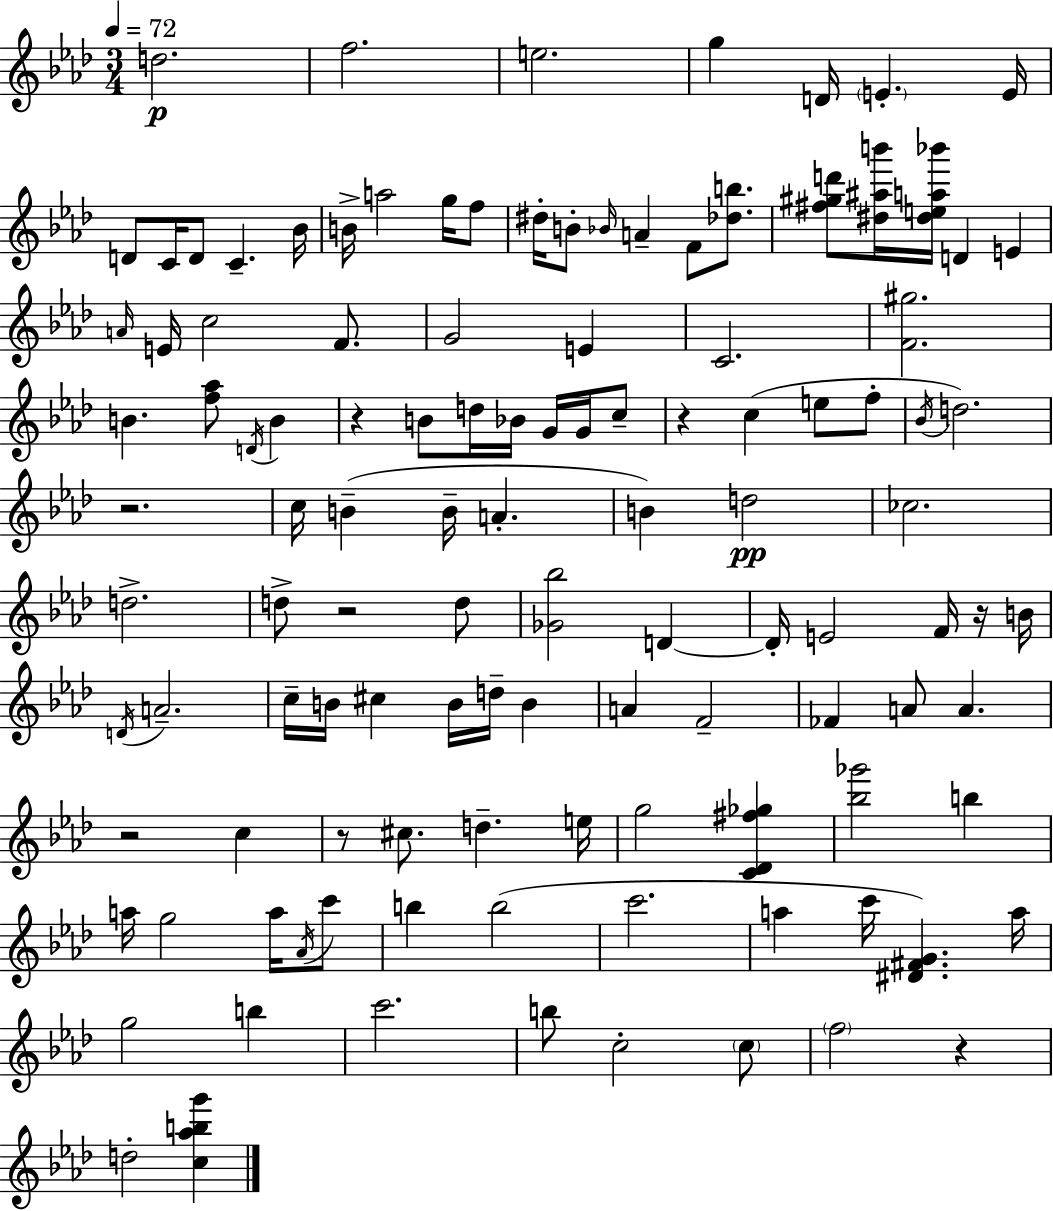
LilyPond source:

{
  \clef treble
  \numericTimeSignature
  \time 3/4
  \key f \minor
  \tempo 4 = 72
  d''2.\p | f''2. | e''2. | g''4 d'16 \parenthesize e'4.-. e'16 | \break d'8 c'16 d'8 c'4.-- bes'16 | b'16-> a''2 g''16 f''8 | dis''16-. b'8-. \grace { bes'16 } a'4-- f'8 <des'' b''>8. | <fis'' gis'' d'''>8 <dis'' ais'' b'''>16 <dis'' e'' a'' bes'''>16 d'4 e'4 | \break \grace { a'16 } e'16 c''2 f'8. | g'2 e'4 | c'2. | <f' gis''>2. | \break b'4. <f'' aes''>8 \acciaccatura { d'16 } b'4 | r4 b'8 d''16 bes'16 g'16 g'16 c''8-- | r4 c''4( e''8 f''8-. | \acciaccatura { bes'16 } d''2.) | \break r2. | c''16 b'4--( b'16-- a'4.-. | b'4) d''2\pp | ces''2. | \break d''2.-> | d''8-> r2 d''8 | <ges' bes''>2 d'4~ | d'16-. e'2 f'16 r16 b'16 | \break \acciaccatura { d'16 } a'2.-- | c''16-- b'16 cis''4 b'16 d''16-- b'4 | a'4 f'2-- | fes'4 a'8 a'4. | \break r2 c''4 | r8 cis''8. d''4.-- e''16 | g''2 <c' des' fis'' ges''>4 | <bes'' ges'''>2 b''4 | \break a''16 g''2 a''16 \acciaccatura { aes'16 } c'''8 | b''4 b''2( | c'''2. | a''4 c'''16 <dis' fis' g'>4.) a''16 | \break g''2 b''4 | c'''2. | b''8 c''2-. \parenthesize c''8 | \parenthesize f''2 r4 | \break d''2-. <c'' aes'' b'' g'''>4 | \bar "|."
}